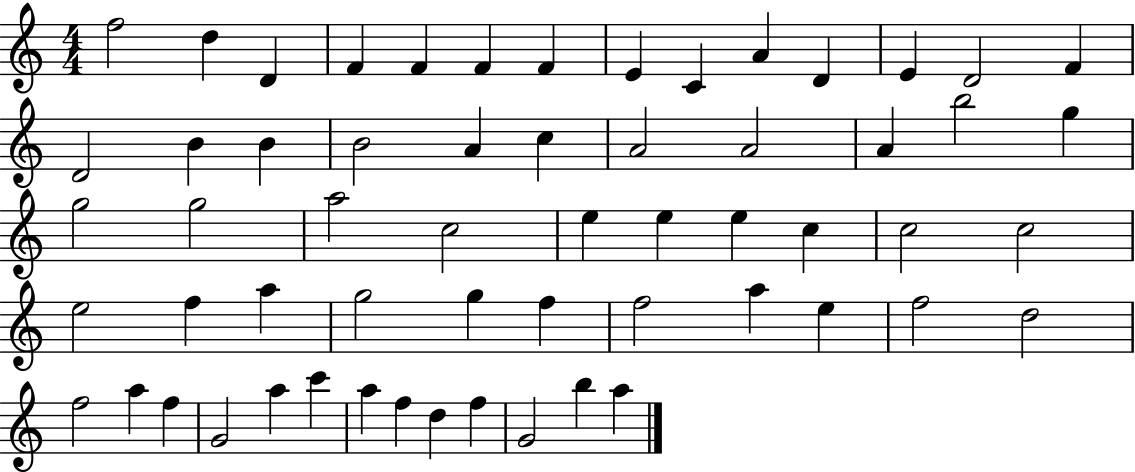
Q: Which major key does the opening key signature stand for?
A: C major